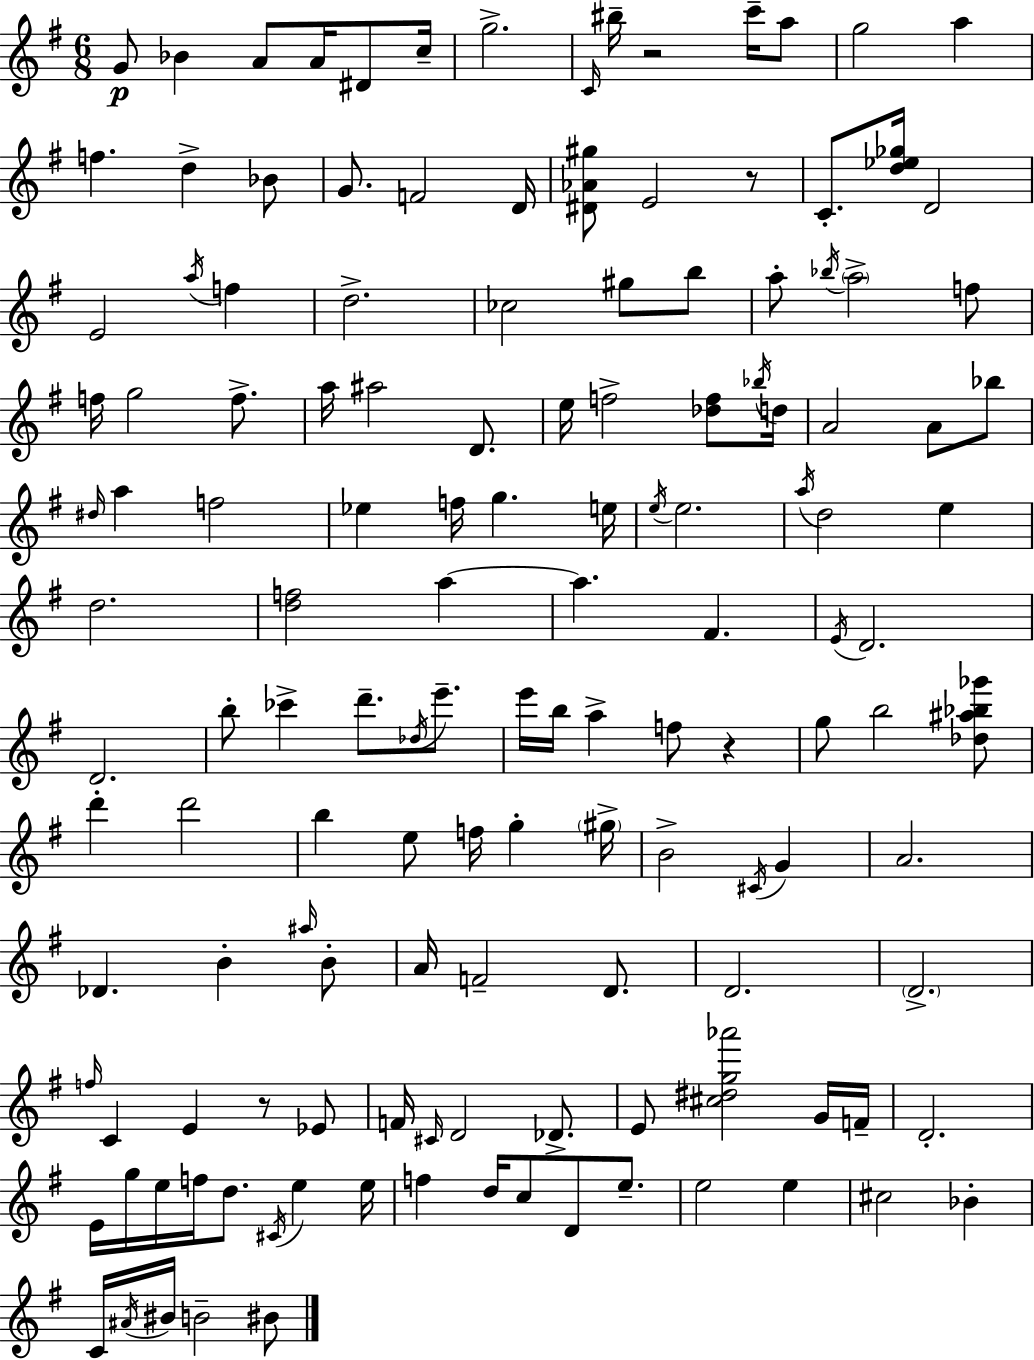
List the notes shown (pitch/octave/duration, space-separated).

G4/e Bb4/q A4/e A4/s D#4/e C5/s G5/h. {C4/s} B#5/s R/h C6/s A5/e G5/h A5/q F5/q. D5/q Bb4/e G4/e. F4/h D4/s [D#4,Ab4,G#5]/e E4/h R/e C4/e. [D5,Eb5,Gb5]/s D4/h E4/h {A5/s} F5/q D5/h. Cb5/h G#5/e B5/e A5/e {Bb5/s} A5/h F5/e F5/s G5/h F5/e. A5/s A#5/h D4/e. E5/s F5/h [Db5,F5]/e {Bb5/s} D5/s A4/h A4/e Bb5/e {D#5/s} A5/q F5/h Eb5/q F5/s G5/q. E5/s {E5/s} E5/h. {A5/s} D5/h E5/q D5/h. [D5,F5]/h A5/q A5/q. F#4/q. {E4/s} D4/h. D4/h. B5/e Cb6/q D6/e. {Db5/s} E6/e. E6/s B5/s A5/q F5/e R/q G5/e B5/h [Db5,A#5,Bb5,Gb6]/e D6/q D6/h B5/q E5/e F5/s G5/q G#5/s B4/h {C#4/s} G4/q A4/h. Db4/q. B4/q {A#5/s} B4/e A4/s F4/h D4/e. D4/h. D4/h. {F5/s} C4/q E4/q R/e Eb4/e F4/s {C#4/s} D4/h Db4/e. E4/e [C#5,D#5,G5,Ab6]/h G4/s F4/s D4/h. E4/s G5/s E5/s F5/s D5/e. {C#4/s} E5/q E5/s F5/q D5/s C5/e D4/e E5/e. E5/h E5/q C#5/h Bb4/q C4/s {A#4/s} B#4/s B4/h B#4/e